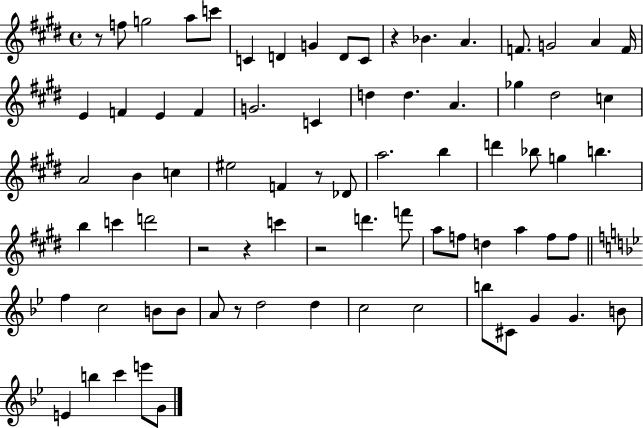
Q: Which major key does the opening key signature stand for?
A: E major